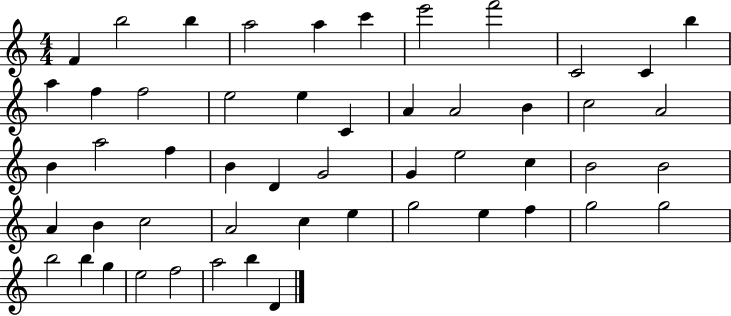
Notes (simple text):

F4/q B5/h B5/q A5/h A5/q C6/q E6/h F6/h C4/h C4/q B5/q A5/q F5/q F5/h E5/h E5/q C4/q A4/q A4/h B4/q C5/h A4/h B4/q A5/h F5/q B4/q D4/q G4/h G4/q E5/h C5/q B4/h B4/h A4/q B4/q C5/h A4/h C5/q E5/q G5/h E5/q F5/q G5/h G5/h B5/h B5/q G5/q E5/h F5/h A5/h B5/q D4/q